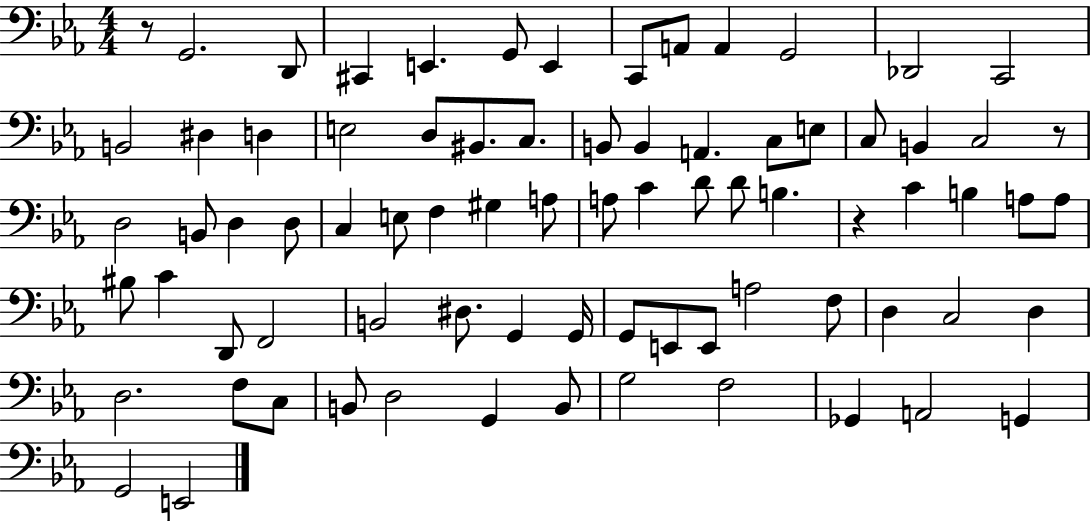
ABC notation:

X:1
T:
M:4/4
L:1/8
K:Eb clef=bass
z G,,6 D,, | ^C,,2 =E,,3 G,, =E,,2 | C,, =A,, =A,,2 G,,4 | _D,,4 C,,4 |
=B,,4 ^D,2 =D,2 | =E,4 D, ^B,,3/2 C,3/2 | =B,, =B,,2 =A,,3 C, =E, | C, =B,,2 C,4 z |
D,4 =B,, D,2 D, | C,2 =E, F,2 ^G,2 =A, | =A, C2 D D =B,3 | z2 C2 =B,2 =A, =A, |
^B, C2 D,, F,,4 | =B,,4 ^D,3/2 G,,2 G,,/2 | G,, =E,, =E,, =A,4 F, | D,2 C,4 D,2 |
D,6 F, C, | =B,, D,4 G,,2 =B,, | G,4 F,4 | _G,,2 =A,,4 =G,,2 |
G,,4 =E,,4 |]